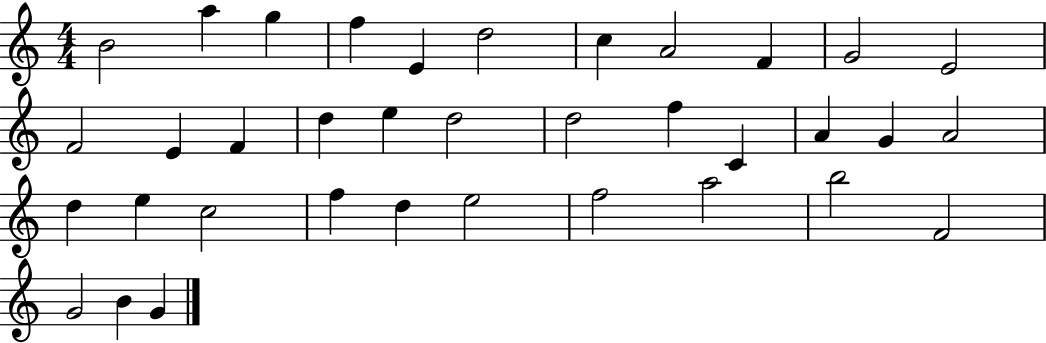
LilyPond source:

{
  \clef treble
  \numericTimeSignature
  \time 4/4
  \key c \major
  b'2 a''4 g''4 | f''4 e'4 d''2 | c''4 a'2 f'4 | g'2 e'2 | \break f'2 e'4 f'4 | d''4 e''4 d''2 | d''2 f''4 c'4 | a'4 g'4 a'2 | \break d''4 e''4 c''2 | f''4 d''4 e''2 | f''2 a''2 | b''2 f'2 | \break g'2 b'4 g'4 | \bar "|."
}